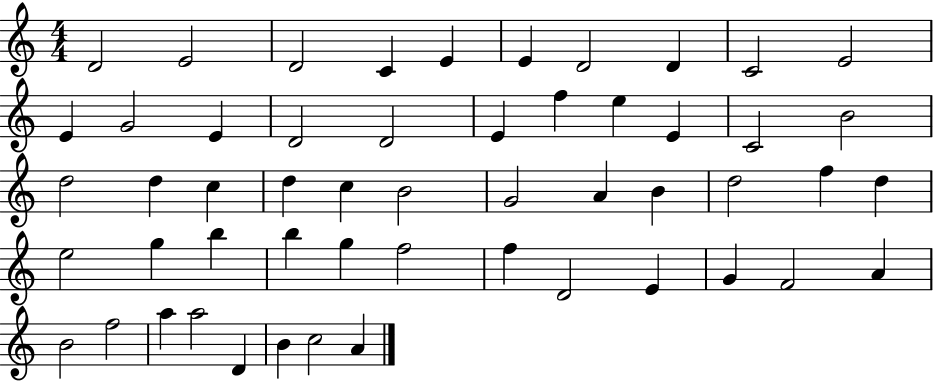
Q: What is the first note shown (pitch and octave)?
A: D4